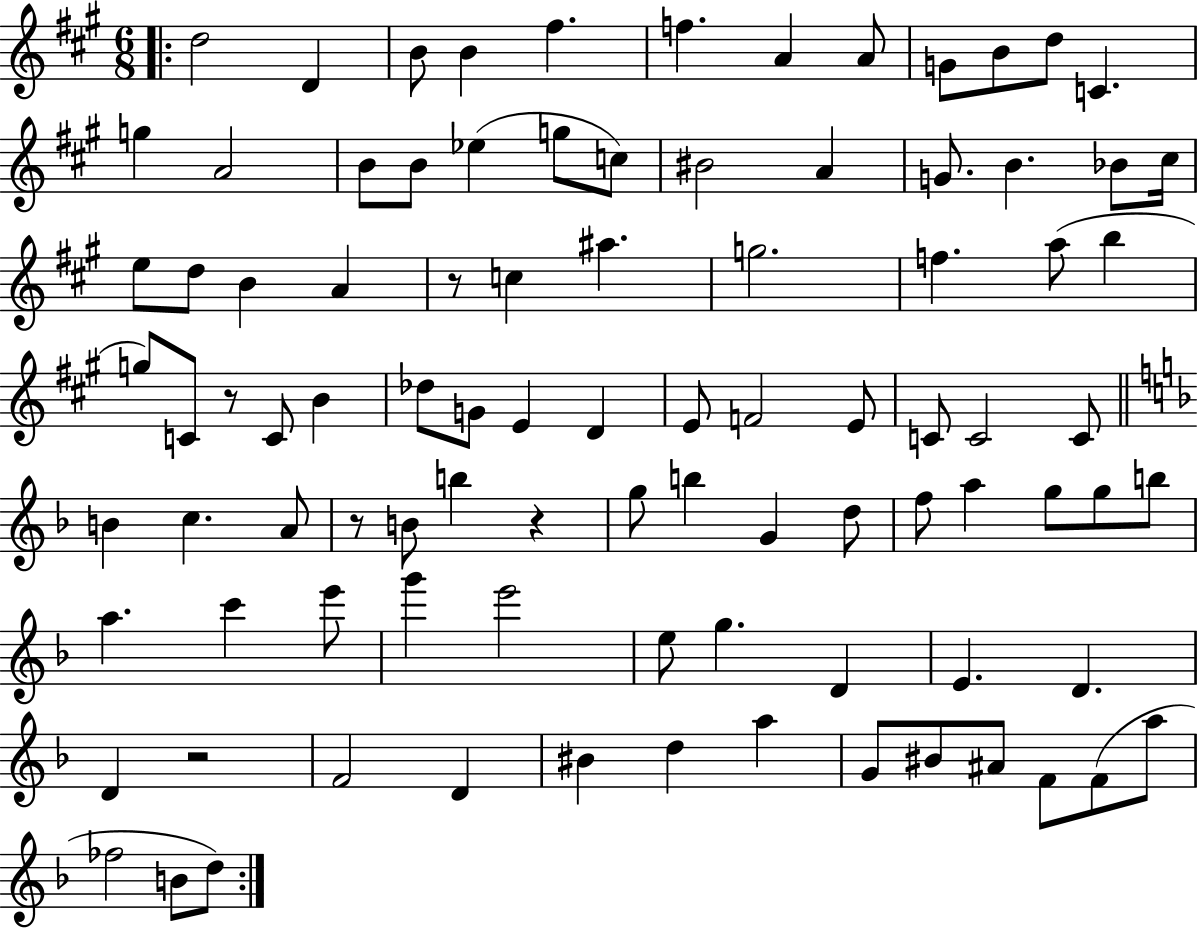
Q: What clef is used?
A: treble